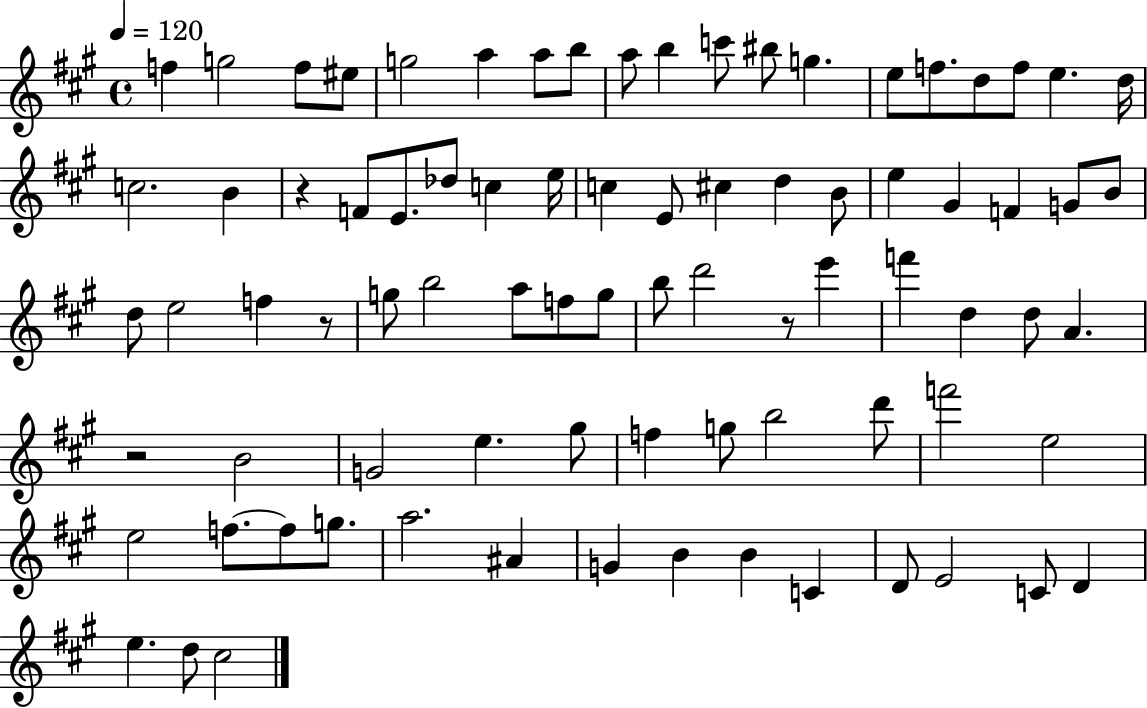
{
  \clef treble
  \time 4/4
  \defaultTimeSignature
  \key a \major
  \tempo 4 = 120
  f''4 g''2 f''8 eis''8 | g''2 a''4 a''8 b''8 | a''8 b''4 c'''8 bis''8 g''4. | e''8 f''8. d''8 f''8 e''4. d''16 | \break c''2. b'4 | r4 f'8 e'8. des''8 c''4 e''16 | c''4 e'8 cis''4 d''4 b'8 | e''4 gis'4 f'4 g'8 b'8 | \break d''8 e''2 f''4 r8 | g''8 b''2 a''8 f''8 g''8 | b''8 d'''2 r8 e'''4 | f'''4 d''4 d''8 a'4. | \break r2 b'2 | g'2 e''4. gis''8 | f''4 g''8 b''2 d'''8 | f'''2 e''2 | \break e''2 f''8.~ f''8 g''8. | a''2. ais'4 | g'4 b'4 b'4 c'4 | d'8 e'2 c'8 d'4 | \break e''4. d''8 cis''2 | \bar "|."
}